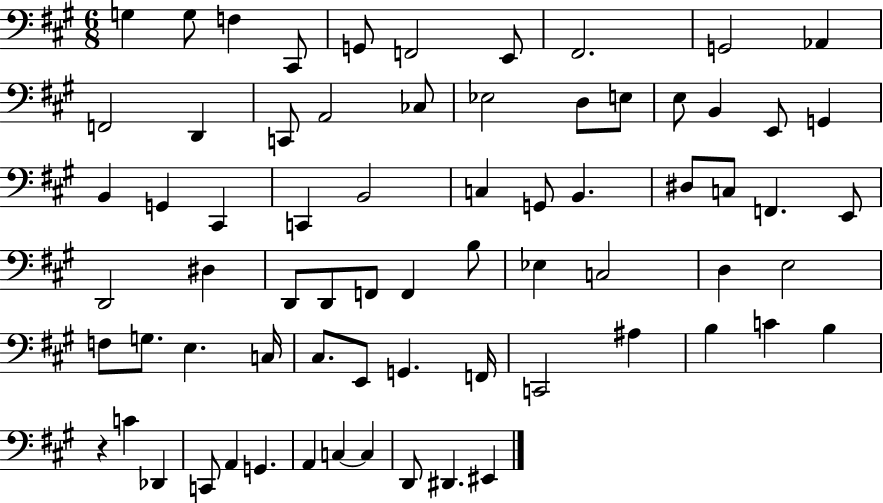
X:1
T:
M:6/8
L:1/8
K:A clef=bass
=G,2 =G, =F,2 C,, | =G,, =F,,4 E,, | F,,6 | =G,,4 _A,,2 |
=F,,4 D,,2 | =C,, A,,4 _C, | _E,4 D, =E, | E, B,,2 E,, =G,,2 |
B,,2 =G,,2 C,,2 | =C,,2 B,,4 | =C,2 =G,, B,,3 | ^D, =C, =F,,3 E,, |
D,,4 ^D,2 | D,, D,, =F,, =F,,2 B, | _E,2 =C,4 | D,2 E,4 |
=F, =G,3/2 E,3 =C,/2 | C,3/2 E,, =G,,3 =F,,/2 | =C,,4 ^A,2 | B,2 =C2 B,2 |
z2 =C2 _D,,2 | =C,, A,,2 =G,,3 | A,,2 =C,2- =C,2 | D,, ^D,,3 ^E,,2 |]